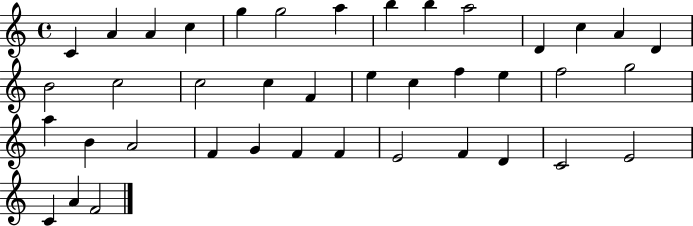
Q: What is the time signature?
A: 4/4